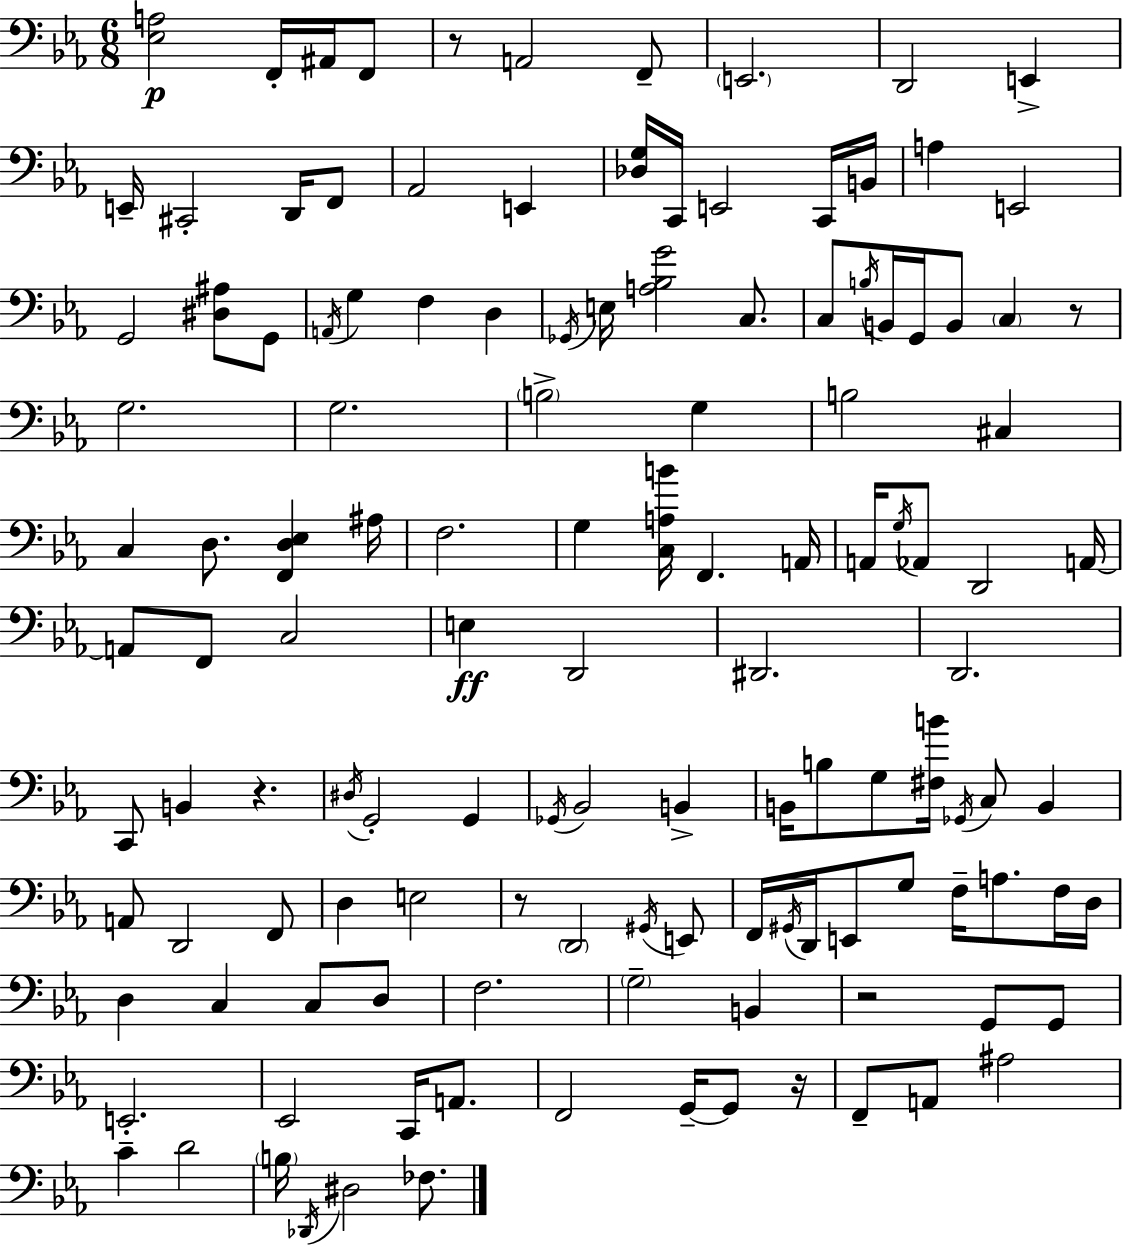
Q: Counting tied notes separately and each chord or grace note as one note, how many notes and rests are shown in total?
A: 129